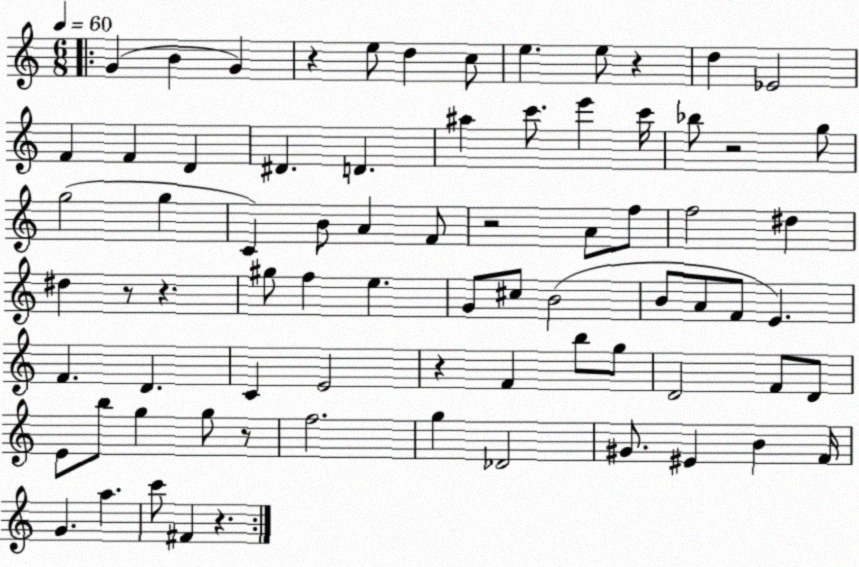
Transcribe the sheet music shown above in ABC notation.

X:1
T:
M:6/8
L:1/8
Q:1/4=60
K:C
|: (G2 B2 G2) | z2 e d2 c | e3 e z2 | d2 _E4 |
F2 F2 D2 | ^D3 =D3 | ^a2 c'3/2 e'2 c'/2 | _b z4 g |
(g4 g2 | C2) B A2 F | z4 A f | f4 ^d2 |
^d2 z z3 | ^g f2 e3 | G ^c (B4 | B A F E3) |
F3 D3 | C2 E4 | z2 F2 b g | D4 F D |
E b g2 g z | f6 | g2 _D4 | ^G3/2 ^E2 B2 F/2 |
G3 a3 | c' ^F2 z3 :|